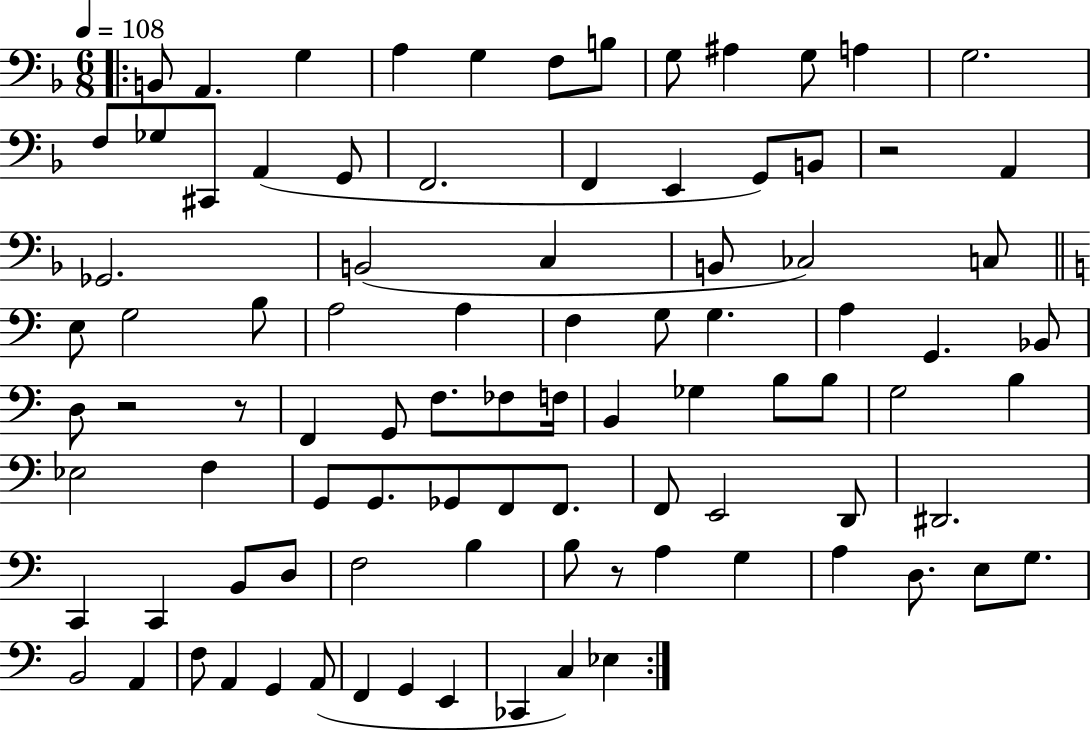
X:1
T:
M:6/8
L:1/8
Q:1/4=108
K:F clef=bass
|: =B,, A,,3 G,2 | A,2 G,2 F, =B, | G, ^A,2 G, =A,2 | G,6 |
F, _G, ^C,, (A,,2 =G,, | F,,6 | F,,2 E,,2 G,,) =B,, | z4 A,,2 |
_G,,6 | (=B,,4 C,2 | =B,, _C,4) =C, ||
K:C clef=bass
E, G,4 B, | A,4 A,2 | F,2 G, G,3 | A,2 G,,3 _B,, |
D, z4 z | F,,2 G,, F,3/2 _F, =F,/2 | B,,2 _G,2 B, B, | G,4 B,2 |
_E,4 F,2 | G,, G,,3/2 _G,, F,, F,,3/2 | F,, E,,4 D,, | ^D,,6 |
C,,2 C,,2 B,, D, | F,4 B,2 | B, z A,2 G,2 | A,2 D,3/2 E, G,3/2 |
B,,4 A,,2 | F, A,,2 G,,2 (A,, | F,,2 G,,2 E,,2 | _C,,2 =C,2) _E,2 :|